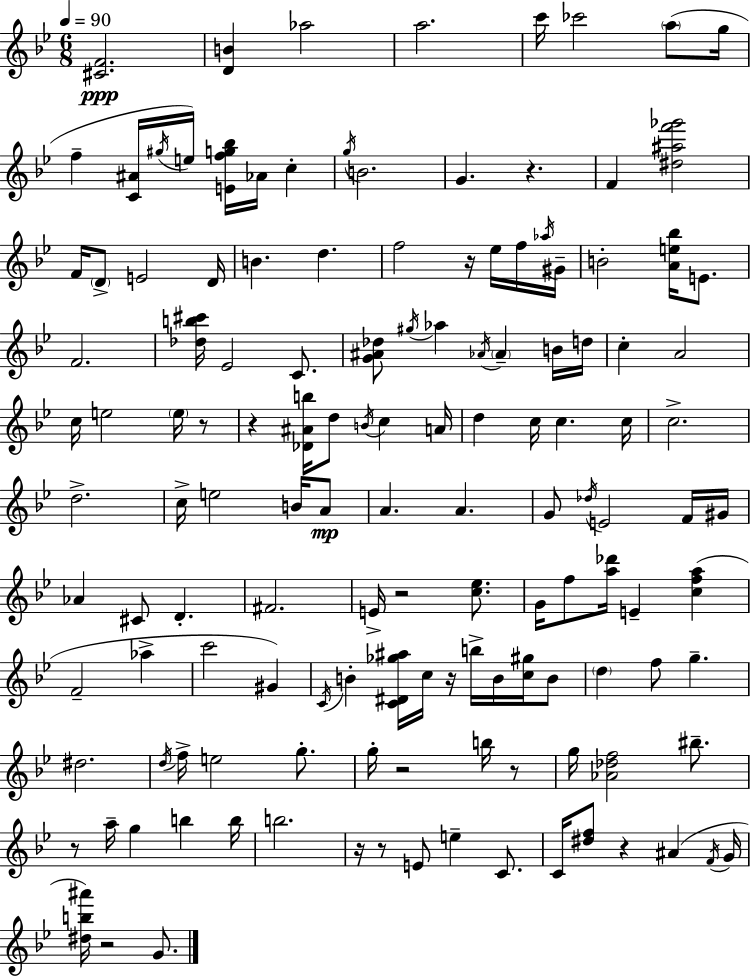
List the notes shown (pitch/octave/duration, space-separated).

[C#4,F4]/h. [D4,B4]/q Ab5/h A5/h. C6/s Cb6/h A5/e G5/s F5/q [C4,A#4]/s {G#5/s} E5/s [E4,F5,G5,Bb5]/s Ab4/s C5/q {G5/s} B4/h. G4/q. R/q. F4/q [D#5,A#5,F6,Gb6]/h F4/s D4/e E4/h D4/s B4/q. D5/q. F5/h R/s Eb5/s F5/s {Ab5/s} G#4/s B4/h [A4,E5,Bb5]/s E4/e. F4/h. [Db5,B5,C#6]/s Eb4/h C4/e. [G4,A#4,Db5]/e {G#5/s} Ab5/q {Ab4/s} Ab4/q B4/s D5/s C5/q A4/h C5/s E5/h E5/s R/e R/q [Db4,A#4,B5]/s D5/e {B4/s} C5/q A4/s D5/q C5/s C5/q. C5/s C5/h. D5/h. C5/s E5/h B4/s A4/e A4/q. A4/q. G4/e {Db5/s} E4/h F4/s G#4/s Ab4/q C#4/e D4/q. F#4/h. E4/s R/h [C5,Eb5]/e. G4/s F5/e [A5,Db6]/s E4/q [C5,F5,A5]/q F4/h Ab5/q C6/h G#4/q {C4/s} B4/q [C4,D#4,Gb5,A#5]/s C5/s R/s B5/s B4/s [C5,G#5]/s B4/e D5/q F5/e G5/q. D#5/h. {D5/s} F5/s E5/h G5/e. G5/s R/h B5/s R/e G5/s [Ab4,Db5,F5]/h B#5/e. R/e A5/s G5/q B5/q B5/s B5/h. R/s R/e E4/e E5/q C4/e. C4/s [D#5,F5]/e R/q A#4/q {F4/s} G4/s [D#5,B5,A#6]/s R/h G4/e.